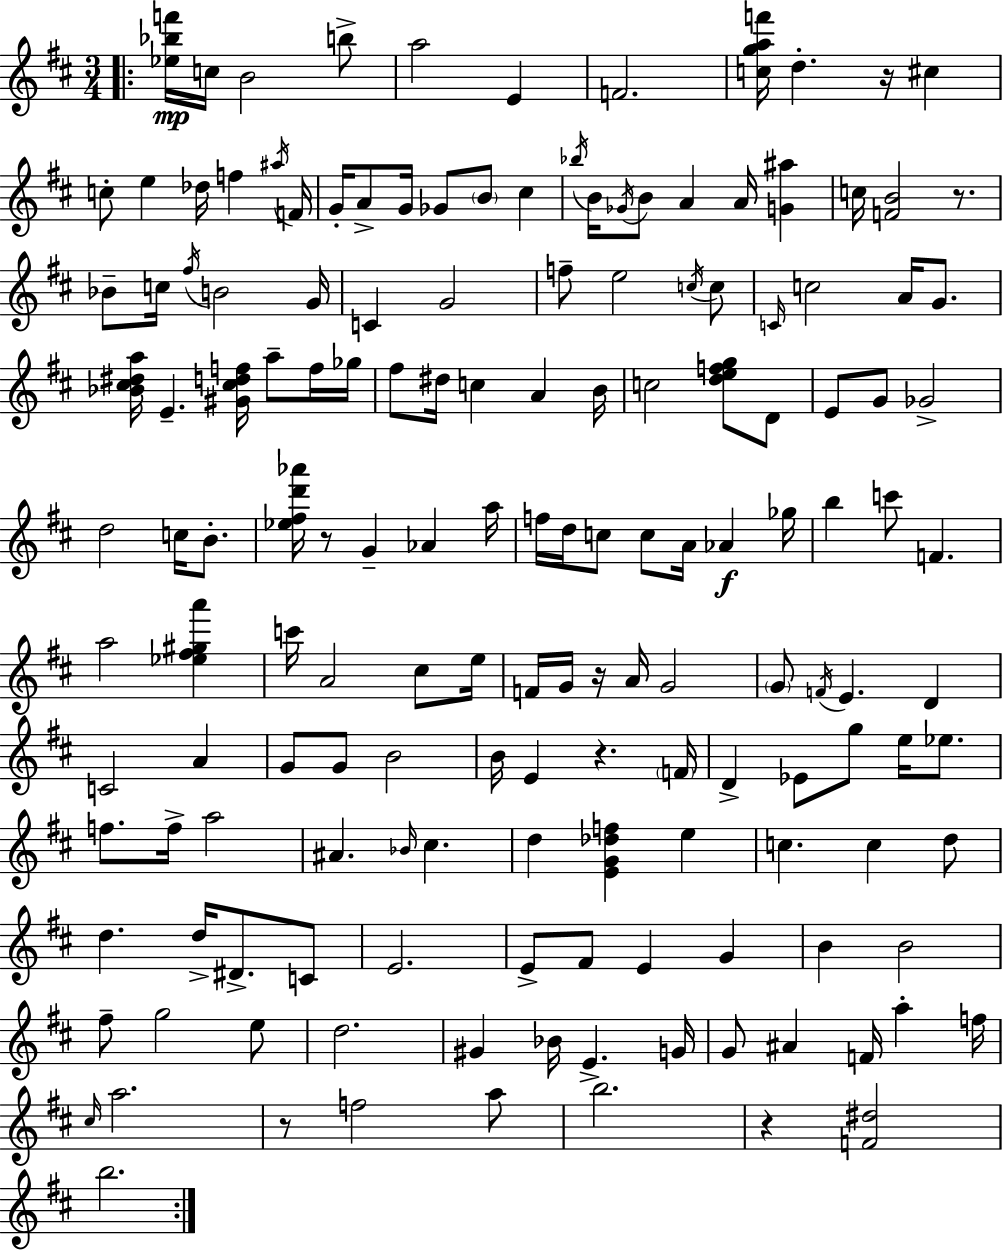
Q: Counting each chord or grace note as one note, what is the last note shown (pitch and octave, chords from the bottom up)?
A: B5